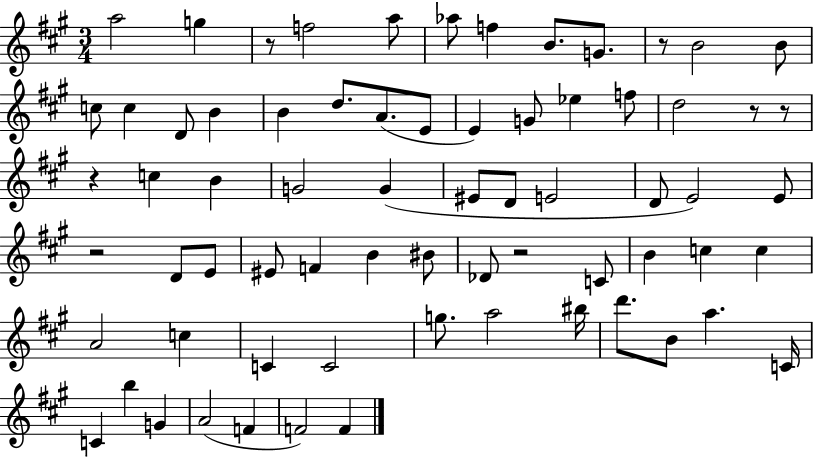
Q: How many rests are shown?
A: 7